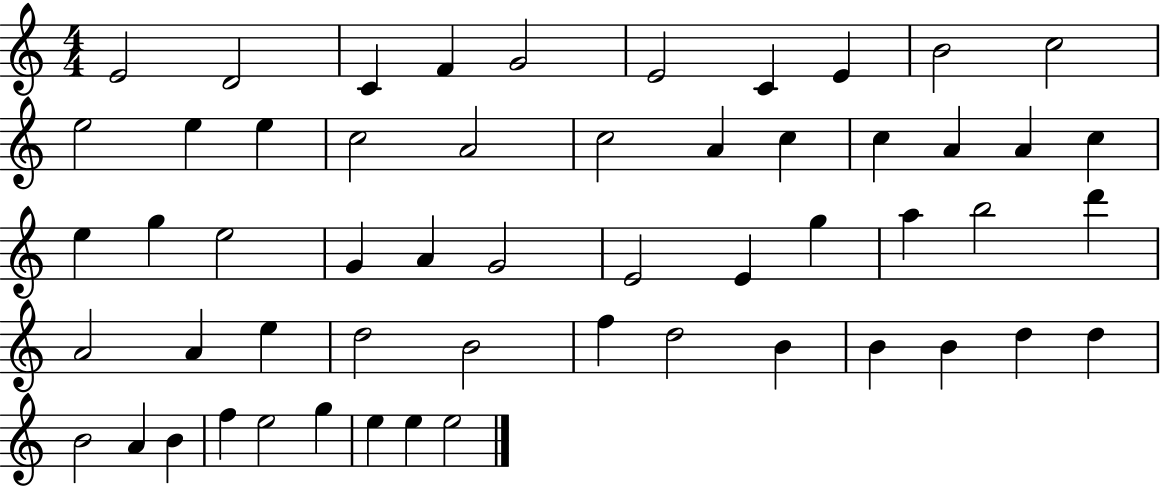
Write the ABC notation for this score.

X:1
T:
M:4/4
L:1/8
K:C
E4 D4 | C2 F2 G4 | E4 C2 E2 | B4 c4 |
e4 e2 e2 | c4 A4 | c4 A2 c2 | c2 A2 A2 c2 |
e2 g2 e4 | G2 A2 G4 | E4 E2 g2 | a2 b4 d'2 |
A4 A2 e2 | d4 B4 | f2 d4 B2 | B2 B2 d2 d2 |
B4 A2 B2 | f2 e4 g2 | e2 e2 e4 |]